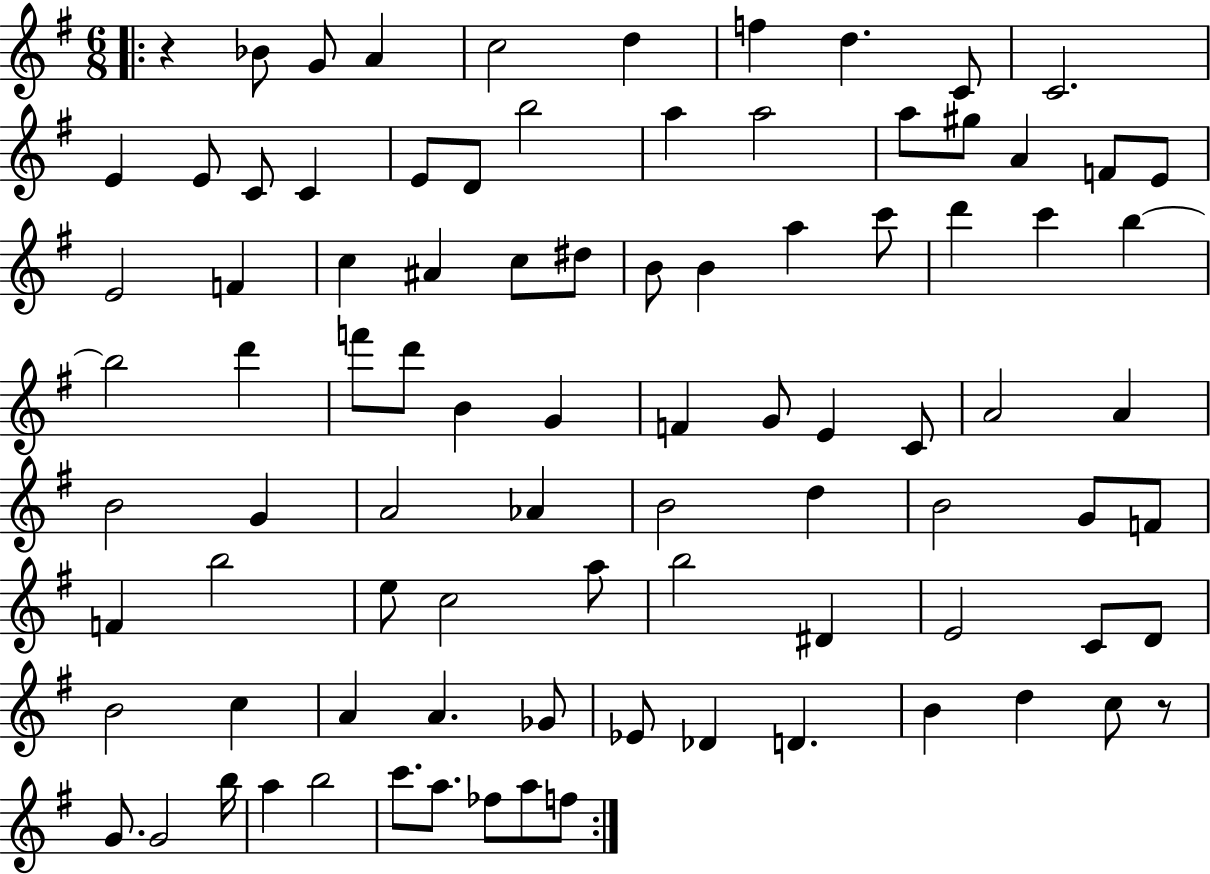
X:1
T:
M:6/8
L:1/8
K:G
|: z2 _B G A2 | c4 d2 | =f2 d3 C | C6 |
E2 E C C2 | E D b4 | a2 a4 | a ^g A2 =F E |
E4 =F2 | c2 ^A2 c ^d | B B2 a2 c' | d'2 c'2 b2- |
b4 d'2 | =f' d' B2 G2 | =F2 G E2 C | A4 A2 |
B4 G2 | A4 _A2 | B4 d2 | B4 G =F |
=F2 b4 | e c4 a | b4 ^D2 | E4 C D |
B4 c2 | A2 A3 _G | _E _D2 =D3 | B2 d2 c z |
G3/2 G4 b/2 | a2 b4 | c'3/2 a3/2 _f a =f :|